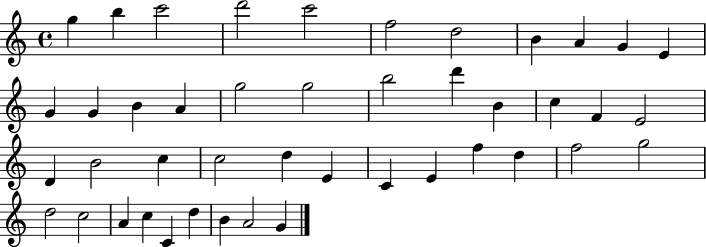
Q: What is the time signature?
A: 4/4